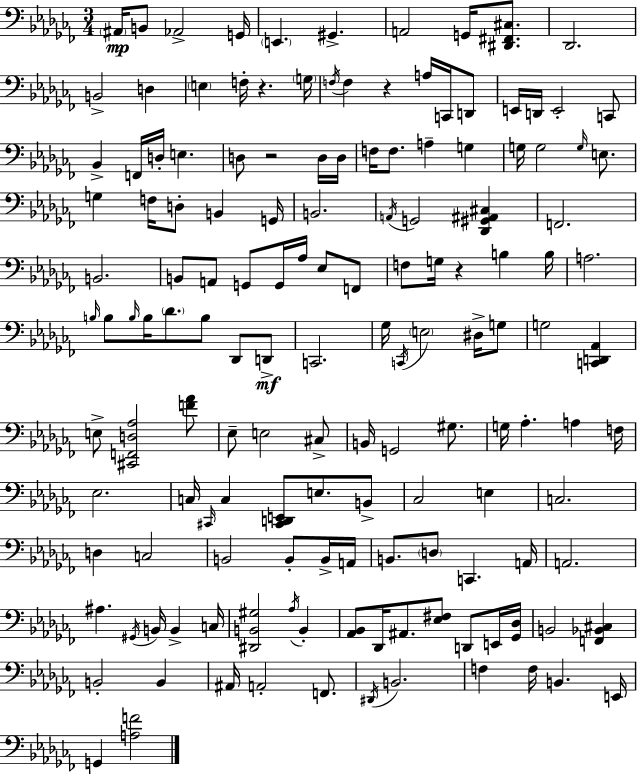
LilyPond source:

{
  \clef bass
  \numericTimeSignature
  \time 3/4
  \key aes \minor
  \parenthesize ais,16\mp b,8 aes,2-> g,16 | \parenthesize e,4. gis,4.-> | a,2 g,16 <dis, fis, cis>8. | des,2. | \break b,2-> d4 | \parenthesize e4 f16-. r4. \parenthesize g16 | \acciaccatura { f16 } f4 r4 a16 c,16 d,8 | e,16 d,16 e,2-. c,8 | \break bes,4-> f,16 d16-. e4. | d8 r2 d16 d16 | f16 f8. a4-- g4 | g16 g2 \grace { g16 } e8. | \break g4 f16 d8-. b,4 g,16 | b,2. | \acciaccatura { a,16 } g,2 <des, gis, ais, cis>4 | f,2. | \break b,2. | b,8 a,8 g,8 g,16 aes16 ees8 f,8 | f8 g16 r4 b4 b16 | a2. | \break \grace { b16 } b8 \grace { b16 } b16 \parenthesize des'8. b8 des,8 d,8->\mf | c,2. | ges16 \acciaccatura { c,16 } \parenthesize e2 dis16-> g8 | g2 <c, d, aes,>4 | \break e8-> <cis, f, d aes>2 <f' aes'>8 | ees8-- e2 cis8-> | b,16 g,2 gis8. | g16 aes4.-. a4 f16 | \break ees2. | c16 \grace { cis,16 } c4 <cis, d, e,>8 e8. b,8-> | ces2 e4 | c2. | \break d4 c2 | b,2 b,8-. b,16-> a,16 | b,8. \parenthesize d8 c,4. a,16 | a,2. | \break ais4. \acciaccatura { gis,16 } b,16 b,4-> c16 | <dis, b, gis>2 \acciaccatura { aes16 } b,4-. | <aes, bes,>8 des,16 ais,8. <ees fis>8 d,8 e,16 <ges, des>16 | b,2 <f, bes, cis>4 | \break b,2-. b,4 | ais,16 a,2-. f,8. | \acciaccatura { dis,16 } b,2. | f4 f16 b,4. e,16 | \break g,4 <a f'>2 | \bar "|."
}